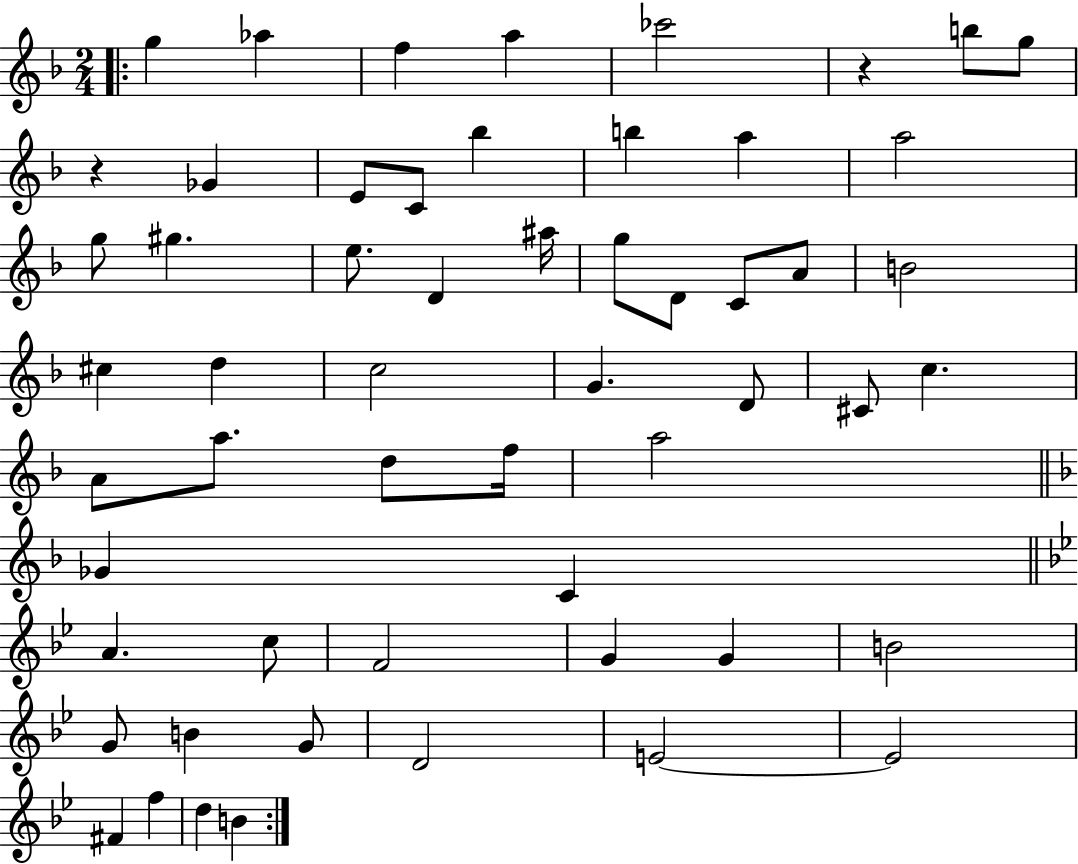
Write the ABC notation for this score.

X:1
T:
M:2/4
L:1/8
K:F
|: g2 _a2 | f2 a2 | _c'4 | z2 =b g |
z2 _G2 | E C b2 | =b2 a2 | a4 |
g ^g3 | e3/2 D2 ^a/2 | g D C A | =B4 |
^c2 d2 | c4 | G3 D | ^C =c3 |
A a3/2 d f/2 | a4 ||
K:Dm
_G2 C2 ||
K:Bb
A3 c | F4 | G2 G2 | =B4 |
G =B2 G | D4 | =E4- | =E4 |
^F2 =f2 | d2 =B2 :|